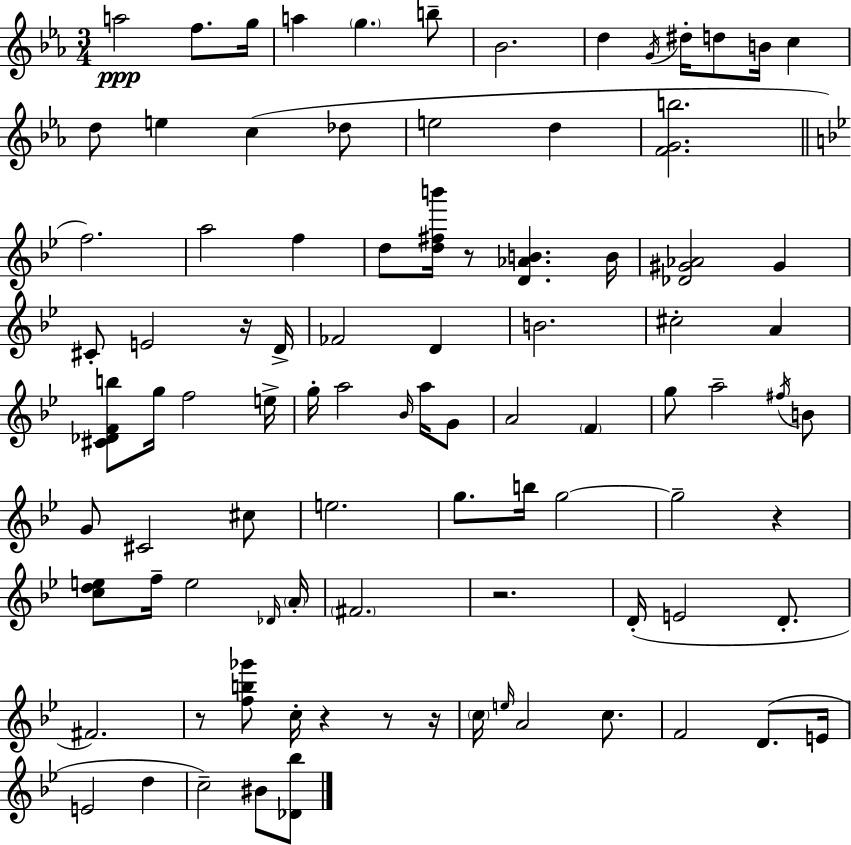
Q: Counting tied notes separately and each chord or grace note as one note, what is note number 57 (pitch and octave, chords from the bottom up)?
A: G5